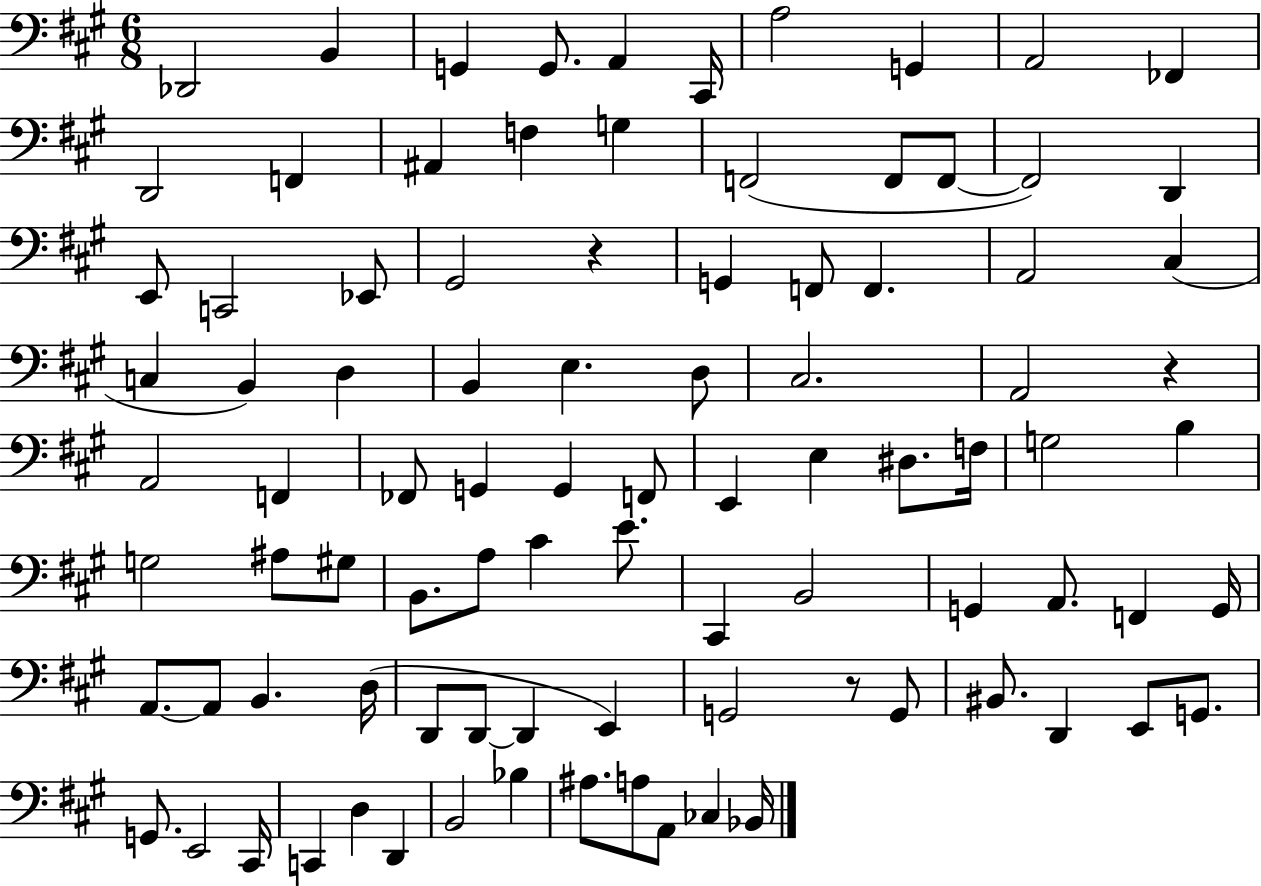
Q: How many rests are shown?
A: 3